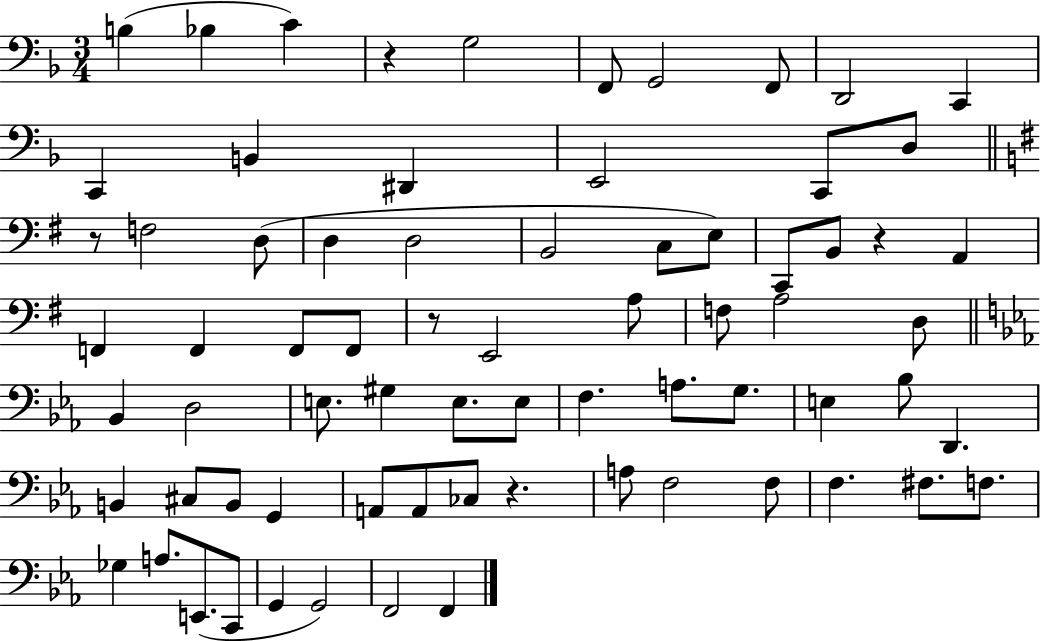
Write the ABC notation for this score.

X:1
T:
M:3/4
L:1/8
K:F clef=bass
(=B,2 _B,2 C2) | z2 G,4 | F,, G,,4 F,, | D,,4 C,,2 |
C,,2 =B,,2 ^D,,2 | E,,4 C,, D, ||
K:G clef=bass
z =F,4 (D, | D,2 D,4 | B,,4 C, E,) | C,, B,, z2 A,,2 |
=F,,2 =F,,2 =F,, =F,, | z E,,4 A, | =F, A,4 D, ||
K:Cm clef=bass
B,,2 D,4 | =E,3/2 ^G,2 =E,3/2 =E, | F,3 =A,3/2 G,3/2 | =E,2 B, D,,3 |
=B,,2 ^C, =B,, G,,2 | =A,, =A,, _C, z3 | =A, F,4 F, | F,3 ^F,3/2 =F,3/2 |
_G,2 =A,3/2 (=E,,3/2 C,, | G,,2 G,,4) | F,,4 F,,2 |]